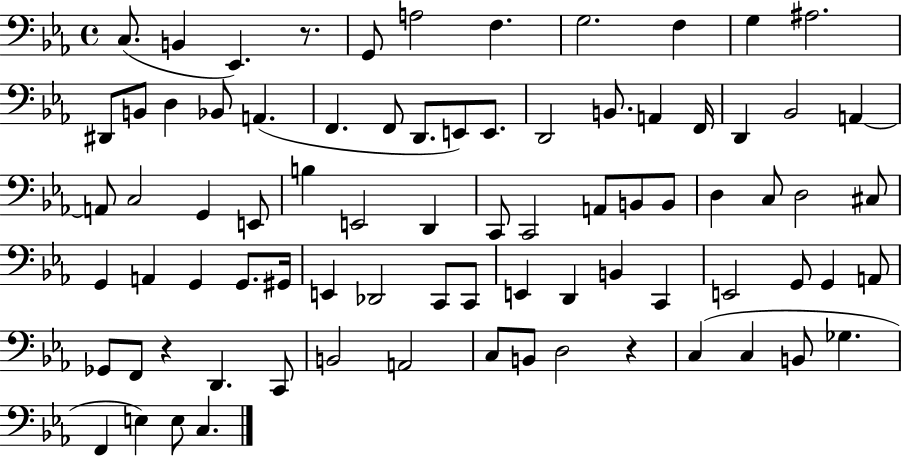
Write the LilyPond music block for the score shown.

{
  \clef bass
  \time 4/4
  \defaultTimeSignature
  \key ees \major
  c8.( b,4 ees,4.) r8. | g,8 a2 f4. | g2. f4 | g4 ais2. | \break dis,8 b,8 d4 bes,8 a,4.( | f,4. f,8 d,8. e,8) e,8. | d,2 b,8. a,4 f,16 | d,4 bes,2 a,4~ | \break a,8 c2 g,4 e,8 | b4 e,2 d,4 | c,8 c,2 a,8 b,8 b,8 | d4 c8 d2 cis8 | \break g,4 a,4 g,4 g,8. gis,16 | e,4 des,2 c,8 c,8 | e,4 d,4 b,4 c,4 | e,2 g,8 g,4 a,8 | \break ges,8 f,8 r4 d,4. c,8 | b,2 a,2 | c8 b,8 d2 r4 | c4( c4 b,8 ges4. | \break f,4 e4) e8 c4. | \bar "|."
}